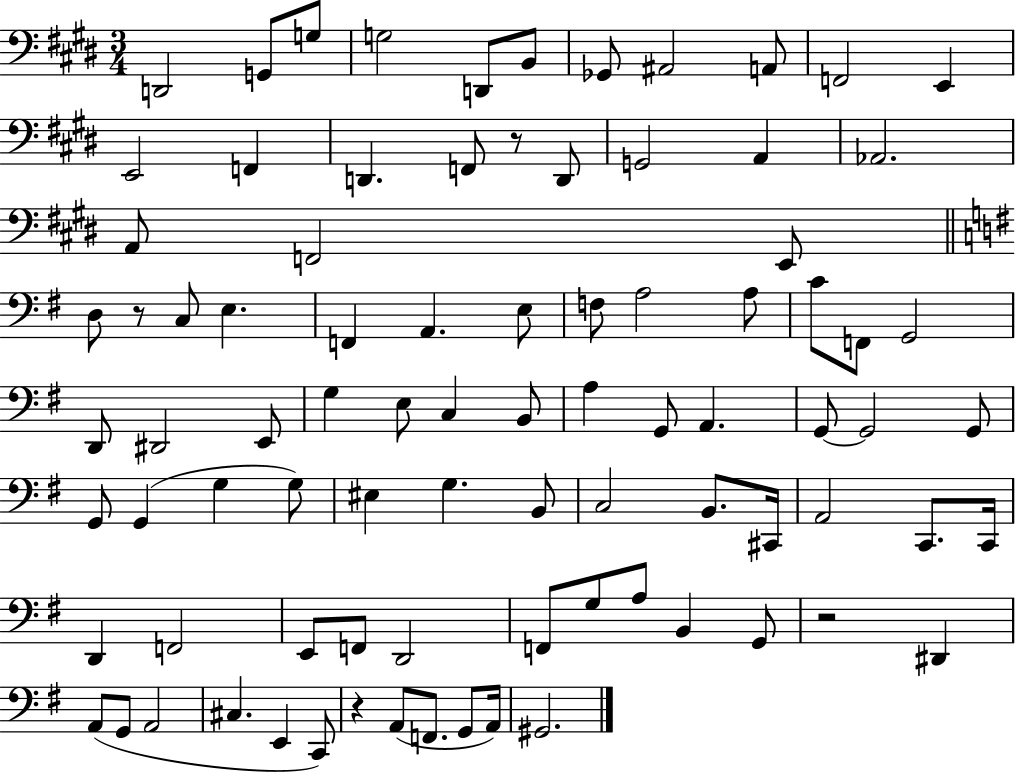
X:1
T:
M:3/4
L:1/8
K:E clef=bass
=D,,4 =G,, =G, | =G,4 =D,, B,, | _G,, ^A,,4 =A,, | =F,,4 E,,2 |
E,,4 =F,,2 | =D,,3 =F,, z =D,, | =G,,4 A,,2 | _A,,6 |
A,, =F,,4 E,, ||
K:G clef=bass
D, z C, E,3 | =F,,2 A,,3 E, | =F, A,4 A, | C =F,, G,,4 |
D,, ^D,,4 E,, | G,2 E, C,2 B,, | A,2 G,, A,,3 | G,,- G,,4 G,, |
G,, (G,,2 G,2 G,) | ^E,2 G,3 B,, | C,4 B,,3/2 ^C,,/2 | A,,4 C,,3/2 C,,/2 |
D,,2 =F,,4 | E,, =F,, D,,4 | =F,, G, A, B,,2 G,, | z4 ^D,,2 |
(A,, G,, A,,4 | ^C,3 E,,2 =C,,) | z2 (A,, =F,,3/2 G,, A,,/2) | ^G,,6 |]